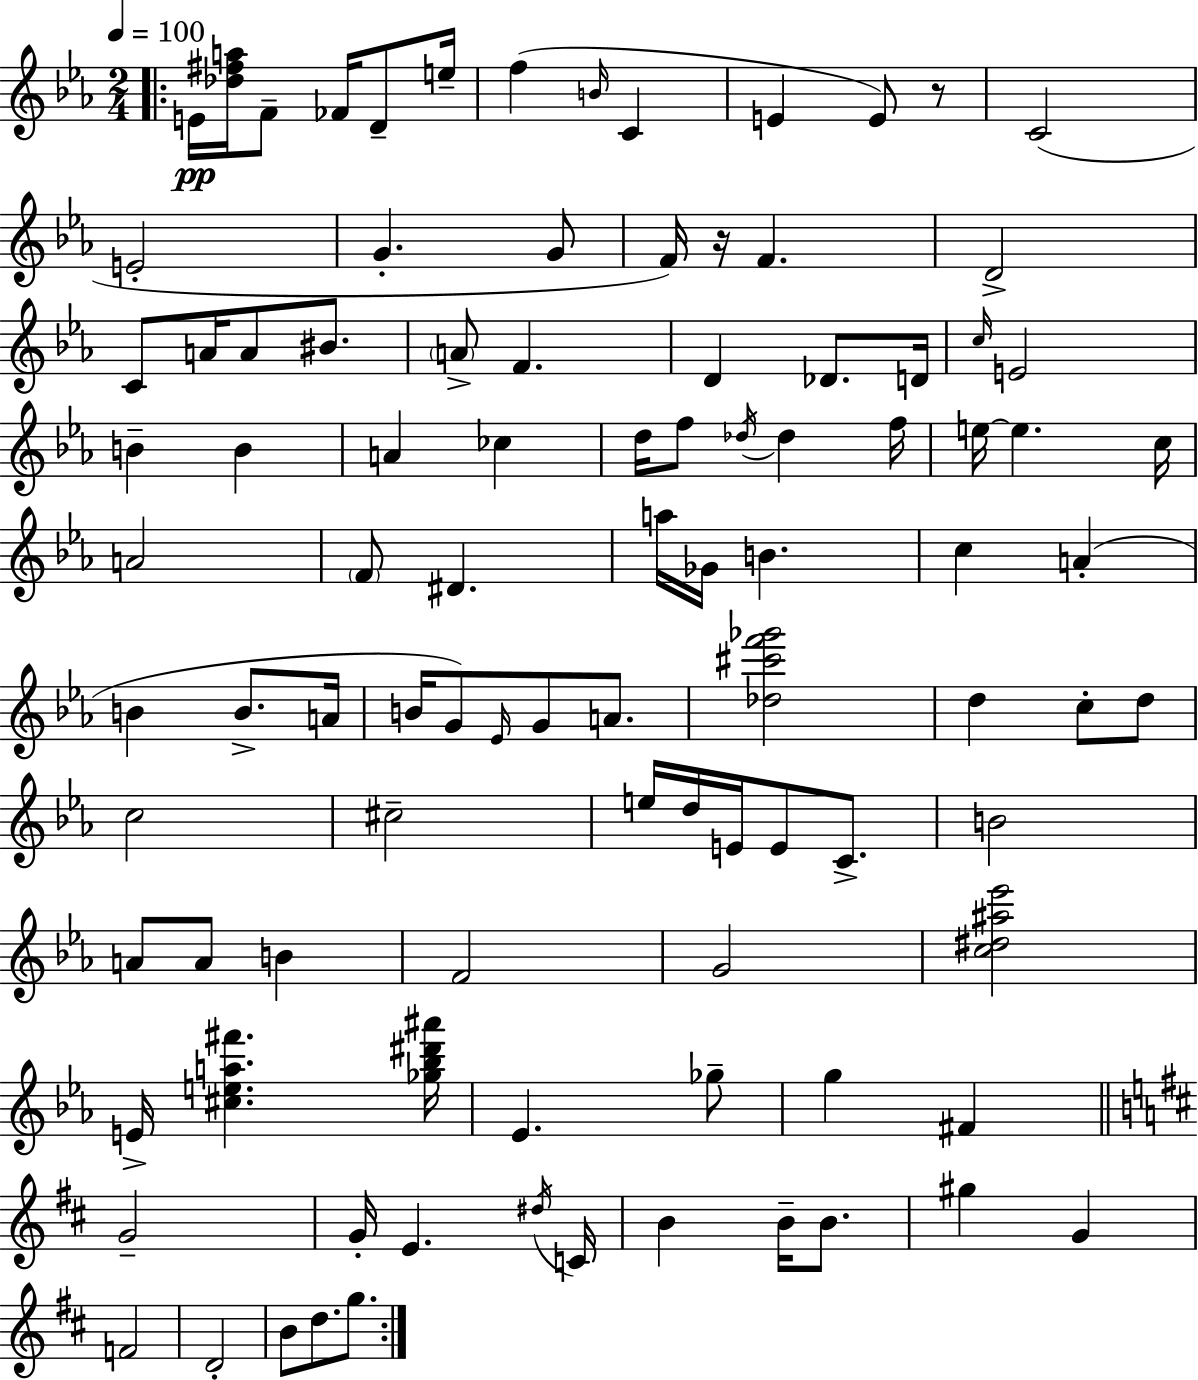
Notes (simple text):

E4/s [Db5,F#5,A5]/s F4/e Fb4/s D4/e E5/s F5/q {B4/s} C4/q E4/q E4/e R/e C4/h E4/h G4/q. G4/e F4/s R/s F4/q. D4/h C4/e A4/s A4/e B#4/e. A4/e F4/q. D4/q Db4/e. D4/s {C5/s} E4/h B4/q B4/q A4/q Cb5/q D5/s F5/e {Db5/s} Db5/q F5/s E5/s E5/q. C5/s A4/h F4/e D#4/q. A5/s Gb4/s B4/q. C5/q A4/q B4/q B4/e. A4/s B4/s G4/e {Eb4/s} G4/e A4/e. [Db5,C#6,F6,Gb6]/h D5/q C5/e D5/e C5/h C#5/h E5/s D5/s E4/s E4/e C4/e. B4/h A4/e A4/e B4/q F4/h G4/h [C5,D#5,A#5,Eb6]/h E4/s [C#5,E5,A5,F#6]/q. [Gb5,Bb5,D#6,A#6]/s Eb4/q. Gb5/e G5/q F#4/q G4/h G4/s E4/q. {D#5/s} C4/s B4/q B4/s B4/e. G#5/q G4/q F4/h D4/h B4/e D5/e. G5/e.